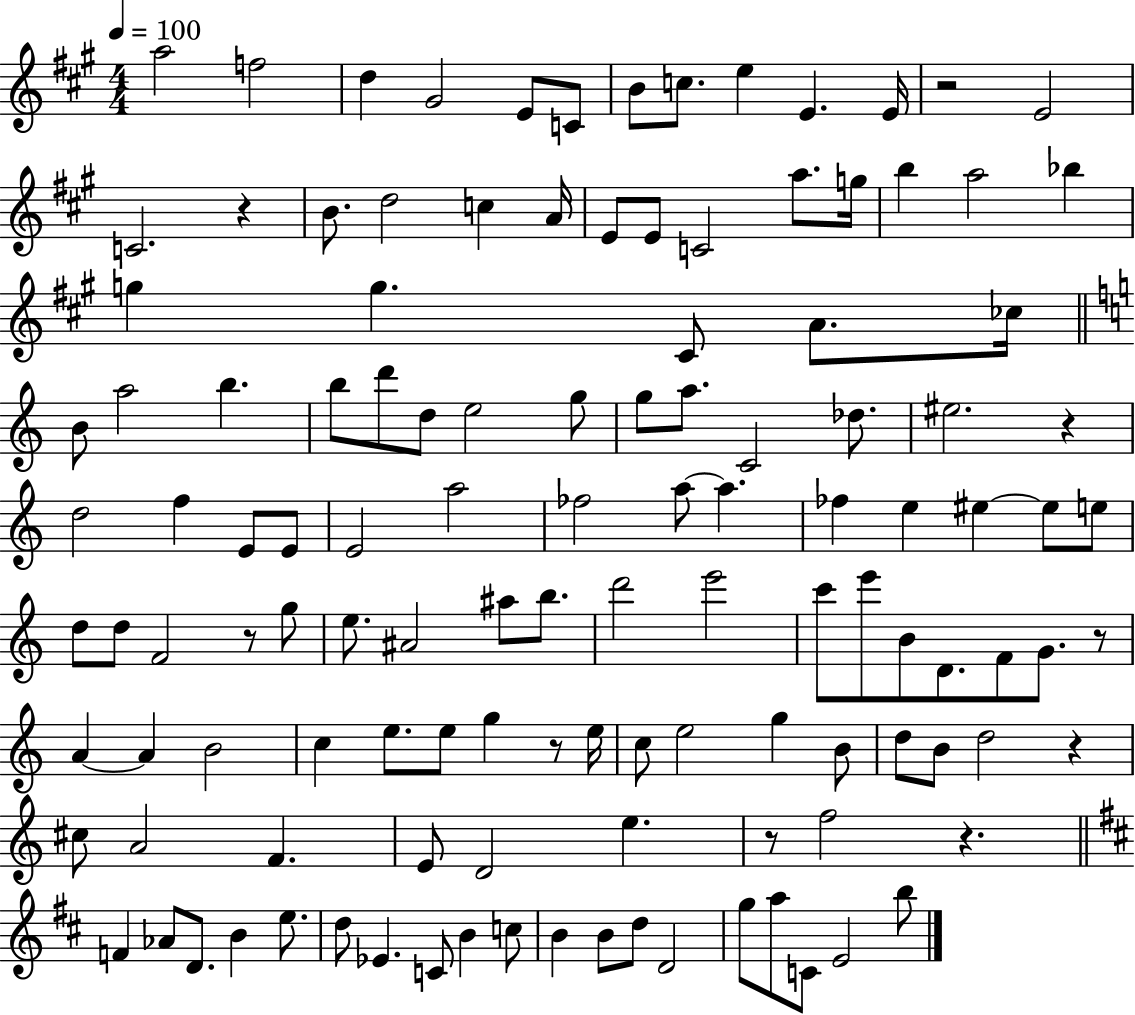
A5/h F5/h D5/q G#4/h E4/e C4/e B4/e C5/e. E5/q E4/q. E4/s R/h E4/h C4/h. R/q B4/e. D5/h C5/q A4/s E4/e E4/e C4/h A5/e. G5/s B5/q A5/h Bb5/q G5/q G5/q. C#4/e A4/e. Cb5/s B4/e A5/h B5/q. B5/e D6/e D5/e E5/h G5/e G5/e A5/e. C4/h Db5/e. E#5/h. R/q D5/h F5/q E4/e E4/e E4/h A5/h Fb5/h A5/e A5/q. Fb5/q E5/q E#5/q E#5/e E5/e D5/e D5/e F4/h R/e G5/e E5/e. A#4/h A#5/e B5/e. D6/h E6/h C6/e E6/e B4/e D4/e. F4/e G4/e. R/e A4/q A4/q B4/h C5/q E5/e. E5/e G5/q R/e E5/s C5/e E5/h G5/q B4/e D5/e B4/e D5/h R/q C#5/e A4/h F4/q. E4/e D4/h E5/q. R/e F5/h R/q. F4/q Ab4/e D4/e. B4/q E5/e. D5/e Eb4/q. C4/e B4/q C5/e B4/q B4/e D5/e D4/h G5/e A5/e C4/e E4/h B5/e